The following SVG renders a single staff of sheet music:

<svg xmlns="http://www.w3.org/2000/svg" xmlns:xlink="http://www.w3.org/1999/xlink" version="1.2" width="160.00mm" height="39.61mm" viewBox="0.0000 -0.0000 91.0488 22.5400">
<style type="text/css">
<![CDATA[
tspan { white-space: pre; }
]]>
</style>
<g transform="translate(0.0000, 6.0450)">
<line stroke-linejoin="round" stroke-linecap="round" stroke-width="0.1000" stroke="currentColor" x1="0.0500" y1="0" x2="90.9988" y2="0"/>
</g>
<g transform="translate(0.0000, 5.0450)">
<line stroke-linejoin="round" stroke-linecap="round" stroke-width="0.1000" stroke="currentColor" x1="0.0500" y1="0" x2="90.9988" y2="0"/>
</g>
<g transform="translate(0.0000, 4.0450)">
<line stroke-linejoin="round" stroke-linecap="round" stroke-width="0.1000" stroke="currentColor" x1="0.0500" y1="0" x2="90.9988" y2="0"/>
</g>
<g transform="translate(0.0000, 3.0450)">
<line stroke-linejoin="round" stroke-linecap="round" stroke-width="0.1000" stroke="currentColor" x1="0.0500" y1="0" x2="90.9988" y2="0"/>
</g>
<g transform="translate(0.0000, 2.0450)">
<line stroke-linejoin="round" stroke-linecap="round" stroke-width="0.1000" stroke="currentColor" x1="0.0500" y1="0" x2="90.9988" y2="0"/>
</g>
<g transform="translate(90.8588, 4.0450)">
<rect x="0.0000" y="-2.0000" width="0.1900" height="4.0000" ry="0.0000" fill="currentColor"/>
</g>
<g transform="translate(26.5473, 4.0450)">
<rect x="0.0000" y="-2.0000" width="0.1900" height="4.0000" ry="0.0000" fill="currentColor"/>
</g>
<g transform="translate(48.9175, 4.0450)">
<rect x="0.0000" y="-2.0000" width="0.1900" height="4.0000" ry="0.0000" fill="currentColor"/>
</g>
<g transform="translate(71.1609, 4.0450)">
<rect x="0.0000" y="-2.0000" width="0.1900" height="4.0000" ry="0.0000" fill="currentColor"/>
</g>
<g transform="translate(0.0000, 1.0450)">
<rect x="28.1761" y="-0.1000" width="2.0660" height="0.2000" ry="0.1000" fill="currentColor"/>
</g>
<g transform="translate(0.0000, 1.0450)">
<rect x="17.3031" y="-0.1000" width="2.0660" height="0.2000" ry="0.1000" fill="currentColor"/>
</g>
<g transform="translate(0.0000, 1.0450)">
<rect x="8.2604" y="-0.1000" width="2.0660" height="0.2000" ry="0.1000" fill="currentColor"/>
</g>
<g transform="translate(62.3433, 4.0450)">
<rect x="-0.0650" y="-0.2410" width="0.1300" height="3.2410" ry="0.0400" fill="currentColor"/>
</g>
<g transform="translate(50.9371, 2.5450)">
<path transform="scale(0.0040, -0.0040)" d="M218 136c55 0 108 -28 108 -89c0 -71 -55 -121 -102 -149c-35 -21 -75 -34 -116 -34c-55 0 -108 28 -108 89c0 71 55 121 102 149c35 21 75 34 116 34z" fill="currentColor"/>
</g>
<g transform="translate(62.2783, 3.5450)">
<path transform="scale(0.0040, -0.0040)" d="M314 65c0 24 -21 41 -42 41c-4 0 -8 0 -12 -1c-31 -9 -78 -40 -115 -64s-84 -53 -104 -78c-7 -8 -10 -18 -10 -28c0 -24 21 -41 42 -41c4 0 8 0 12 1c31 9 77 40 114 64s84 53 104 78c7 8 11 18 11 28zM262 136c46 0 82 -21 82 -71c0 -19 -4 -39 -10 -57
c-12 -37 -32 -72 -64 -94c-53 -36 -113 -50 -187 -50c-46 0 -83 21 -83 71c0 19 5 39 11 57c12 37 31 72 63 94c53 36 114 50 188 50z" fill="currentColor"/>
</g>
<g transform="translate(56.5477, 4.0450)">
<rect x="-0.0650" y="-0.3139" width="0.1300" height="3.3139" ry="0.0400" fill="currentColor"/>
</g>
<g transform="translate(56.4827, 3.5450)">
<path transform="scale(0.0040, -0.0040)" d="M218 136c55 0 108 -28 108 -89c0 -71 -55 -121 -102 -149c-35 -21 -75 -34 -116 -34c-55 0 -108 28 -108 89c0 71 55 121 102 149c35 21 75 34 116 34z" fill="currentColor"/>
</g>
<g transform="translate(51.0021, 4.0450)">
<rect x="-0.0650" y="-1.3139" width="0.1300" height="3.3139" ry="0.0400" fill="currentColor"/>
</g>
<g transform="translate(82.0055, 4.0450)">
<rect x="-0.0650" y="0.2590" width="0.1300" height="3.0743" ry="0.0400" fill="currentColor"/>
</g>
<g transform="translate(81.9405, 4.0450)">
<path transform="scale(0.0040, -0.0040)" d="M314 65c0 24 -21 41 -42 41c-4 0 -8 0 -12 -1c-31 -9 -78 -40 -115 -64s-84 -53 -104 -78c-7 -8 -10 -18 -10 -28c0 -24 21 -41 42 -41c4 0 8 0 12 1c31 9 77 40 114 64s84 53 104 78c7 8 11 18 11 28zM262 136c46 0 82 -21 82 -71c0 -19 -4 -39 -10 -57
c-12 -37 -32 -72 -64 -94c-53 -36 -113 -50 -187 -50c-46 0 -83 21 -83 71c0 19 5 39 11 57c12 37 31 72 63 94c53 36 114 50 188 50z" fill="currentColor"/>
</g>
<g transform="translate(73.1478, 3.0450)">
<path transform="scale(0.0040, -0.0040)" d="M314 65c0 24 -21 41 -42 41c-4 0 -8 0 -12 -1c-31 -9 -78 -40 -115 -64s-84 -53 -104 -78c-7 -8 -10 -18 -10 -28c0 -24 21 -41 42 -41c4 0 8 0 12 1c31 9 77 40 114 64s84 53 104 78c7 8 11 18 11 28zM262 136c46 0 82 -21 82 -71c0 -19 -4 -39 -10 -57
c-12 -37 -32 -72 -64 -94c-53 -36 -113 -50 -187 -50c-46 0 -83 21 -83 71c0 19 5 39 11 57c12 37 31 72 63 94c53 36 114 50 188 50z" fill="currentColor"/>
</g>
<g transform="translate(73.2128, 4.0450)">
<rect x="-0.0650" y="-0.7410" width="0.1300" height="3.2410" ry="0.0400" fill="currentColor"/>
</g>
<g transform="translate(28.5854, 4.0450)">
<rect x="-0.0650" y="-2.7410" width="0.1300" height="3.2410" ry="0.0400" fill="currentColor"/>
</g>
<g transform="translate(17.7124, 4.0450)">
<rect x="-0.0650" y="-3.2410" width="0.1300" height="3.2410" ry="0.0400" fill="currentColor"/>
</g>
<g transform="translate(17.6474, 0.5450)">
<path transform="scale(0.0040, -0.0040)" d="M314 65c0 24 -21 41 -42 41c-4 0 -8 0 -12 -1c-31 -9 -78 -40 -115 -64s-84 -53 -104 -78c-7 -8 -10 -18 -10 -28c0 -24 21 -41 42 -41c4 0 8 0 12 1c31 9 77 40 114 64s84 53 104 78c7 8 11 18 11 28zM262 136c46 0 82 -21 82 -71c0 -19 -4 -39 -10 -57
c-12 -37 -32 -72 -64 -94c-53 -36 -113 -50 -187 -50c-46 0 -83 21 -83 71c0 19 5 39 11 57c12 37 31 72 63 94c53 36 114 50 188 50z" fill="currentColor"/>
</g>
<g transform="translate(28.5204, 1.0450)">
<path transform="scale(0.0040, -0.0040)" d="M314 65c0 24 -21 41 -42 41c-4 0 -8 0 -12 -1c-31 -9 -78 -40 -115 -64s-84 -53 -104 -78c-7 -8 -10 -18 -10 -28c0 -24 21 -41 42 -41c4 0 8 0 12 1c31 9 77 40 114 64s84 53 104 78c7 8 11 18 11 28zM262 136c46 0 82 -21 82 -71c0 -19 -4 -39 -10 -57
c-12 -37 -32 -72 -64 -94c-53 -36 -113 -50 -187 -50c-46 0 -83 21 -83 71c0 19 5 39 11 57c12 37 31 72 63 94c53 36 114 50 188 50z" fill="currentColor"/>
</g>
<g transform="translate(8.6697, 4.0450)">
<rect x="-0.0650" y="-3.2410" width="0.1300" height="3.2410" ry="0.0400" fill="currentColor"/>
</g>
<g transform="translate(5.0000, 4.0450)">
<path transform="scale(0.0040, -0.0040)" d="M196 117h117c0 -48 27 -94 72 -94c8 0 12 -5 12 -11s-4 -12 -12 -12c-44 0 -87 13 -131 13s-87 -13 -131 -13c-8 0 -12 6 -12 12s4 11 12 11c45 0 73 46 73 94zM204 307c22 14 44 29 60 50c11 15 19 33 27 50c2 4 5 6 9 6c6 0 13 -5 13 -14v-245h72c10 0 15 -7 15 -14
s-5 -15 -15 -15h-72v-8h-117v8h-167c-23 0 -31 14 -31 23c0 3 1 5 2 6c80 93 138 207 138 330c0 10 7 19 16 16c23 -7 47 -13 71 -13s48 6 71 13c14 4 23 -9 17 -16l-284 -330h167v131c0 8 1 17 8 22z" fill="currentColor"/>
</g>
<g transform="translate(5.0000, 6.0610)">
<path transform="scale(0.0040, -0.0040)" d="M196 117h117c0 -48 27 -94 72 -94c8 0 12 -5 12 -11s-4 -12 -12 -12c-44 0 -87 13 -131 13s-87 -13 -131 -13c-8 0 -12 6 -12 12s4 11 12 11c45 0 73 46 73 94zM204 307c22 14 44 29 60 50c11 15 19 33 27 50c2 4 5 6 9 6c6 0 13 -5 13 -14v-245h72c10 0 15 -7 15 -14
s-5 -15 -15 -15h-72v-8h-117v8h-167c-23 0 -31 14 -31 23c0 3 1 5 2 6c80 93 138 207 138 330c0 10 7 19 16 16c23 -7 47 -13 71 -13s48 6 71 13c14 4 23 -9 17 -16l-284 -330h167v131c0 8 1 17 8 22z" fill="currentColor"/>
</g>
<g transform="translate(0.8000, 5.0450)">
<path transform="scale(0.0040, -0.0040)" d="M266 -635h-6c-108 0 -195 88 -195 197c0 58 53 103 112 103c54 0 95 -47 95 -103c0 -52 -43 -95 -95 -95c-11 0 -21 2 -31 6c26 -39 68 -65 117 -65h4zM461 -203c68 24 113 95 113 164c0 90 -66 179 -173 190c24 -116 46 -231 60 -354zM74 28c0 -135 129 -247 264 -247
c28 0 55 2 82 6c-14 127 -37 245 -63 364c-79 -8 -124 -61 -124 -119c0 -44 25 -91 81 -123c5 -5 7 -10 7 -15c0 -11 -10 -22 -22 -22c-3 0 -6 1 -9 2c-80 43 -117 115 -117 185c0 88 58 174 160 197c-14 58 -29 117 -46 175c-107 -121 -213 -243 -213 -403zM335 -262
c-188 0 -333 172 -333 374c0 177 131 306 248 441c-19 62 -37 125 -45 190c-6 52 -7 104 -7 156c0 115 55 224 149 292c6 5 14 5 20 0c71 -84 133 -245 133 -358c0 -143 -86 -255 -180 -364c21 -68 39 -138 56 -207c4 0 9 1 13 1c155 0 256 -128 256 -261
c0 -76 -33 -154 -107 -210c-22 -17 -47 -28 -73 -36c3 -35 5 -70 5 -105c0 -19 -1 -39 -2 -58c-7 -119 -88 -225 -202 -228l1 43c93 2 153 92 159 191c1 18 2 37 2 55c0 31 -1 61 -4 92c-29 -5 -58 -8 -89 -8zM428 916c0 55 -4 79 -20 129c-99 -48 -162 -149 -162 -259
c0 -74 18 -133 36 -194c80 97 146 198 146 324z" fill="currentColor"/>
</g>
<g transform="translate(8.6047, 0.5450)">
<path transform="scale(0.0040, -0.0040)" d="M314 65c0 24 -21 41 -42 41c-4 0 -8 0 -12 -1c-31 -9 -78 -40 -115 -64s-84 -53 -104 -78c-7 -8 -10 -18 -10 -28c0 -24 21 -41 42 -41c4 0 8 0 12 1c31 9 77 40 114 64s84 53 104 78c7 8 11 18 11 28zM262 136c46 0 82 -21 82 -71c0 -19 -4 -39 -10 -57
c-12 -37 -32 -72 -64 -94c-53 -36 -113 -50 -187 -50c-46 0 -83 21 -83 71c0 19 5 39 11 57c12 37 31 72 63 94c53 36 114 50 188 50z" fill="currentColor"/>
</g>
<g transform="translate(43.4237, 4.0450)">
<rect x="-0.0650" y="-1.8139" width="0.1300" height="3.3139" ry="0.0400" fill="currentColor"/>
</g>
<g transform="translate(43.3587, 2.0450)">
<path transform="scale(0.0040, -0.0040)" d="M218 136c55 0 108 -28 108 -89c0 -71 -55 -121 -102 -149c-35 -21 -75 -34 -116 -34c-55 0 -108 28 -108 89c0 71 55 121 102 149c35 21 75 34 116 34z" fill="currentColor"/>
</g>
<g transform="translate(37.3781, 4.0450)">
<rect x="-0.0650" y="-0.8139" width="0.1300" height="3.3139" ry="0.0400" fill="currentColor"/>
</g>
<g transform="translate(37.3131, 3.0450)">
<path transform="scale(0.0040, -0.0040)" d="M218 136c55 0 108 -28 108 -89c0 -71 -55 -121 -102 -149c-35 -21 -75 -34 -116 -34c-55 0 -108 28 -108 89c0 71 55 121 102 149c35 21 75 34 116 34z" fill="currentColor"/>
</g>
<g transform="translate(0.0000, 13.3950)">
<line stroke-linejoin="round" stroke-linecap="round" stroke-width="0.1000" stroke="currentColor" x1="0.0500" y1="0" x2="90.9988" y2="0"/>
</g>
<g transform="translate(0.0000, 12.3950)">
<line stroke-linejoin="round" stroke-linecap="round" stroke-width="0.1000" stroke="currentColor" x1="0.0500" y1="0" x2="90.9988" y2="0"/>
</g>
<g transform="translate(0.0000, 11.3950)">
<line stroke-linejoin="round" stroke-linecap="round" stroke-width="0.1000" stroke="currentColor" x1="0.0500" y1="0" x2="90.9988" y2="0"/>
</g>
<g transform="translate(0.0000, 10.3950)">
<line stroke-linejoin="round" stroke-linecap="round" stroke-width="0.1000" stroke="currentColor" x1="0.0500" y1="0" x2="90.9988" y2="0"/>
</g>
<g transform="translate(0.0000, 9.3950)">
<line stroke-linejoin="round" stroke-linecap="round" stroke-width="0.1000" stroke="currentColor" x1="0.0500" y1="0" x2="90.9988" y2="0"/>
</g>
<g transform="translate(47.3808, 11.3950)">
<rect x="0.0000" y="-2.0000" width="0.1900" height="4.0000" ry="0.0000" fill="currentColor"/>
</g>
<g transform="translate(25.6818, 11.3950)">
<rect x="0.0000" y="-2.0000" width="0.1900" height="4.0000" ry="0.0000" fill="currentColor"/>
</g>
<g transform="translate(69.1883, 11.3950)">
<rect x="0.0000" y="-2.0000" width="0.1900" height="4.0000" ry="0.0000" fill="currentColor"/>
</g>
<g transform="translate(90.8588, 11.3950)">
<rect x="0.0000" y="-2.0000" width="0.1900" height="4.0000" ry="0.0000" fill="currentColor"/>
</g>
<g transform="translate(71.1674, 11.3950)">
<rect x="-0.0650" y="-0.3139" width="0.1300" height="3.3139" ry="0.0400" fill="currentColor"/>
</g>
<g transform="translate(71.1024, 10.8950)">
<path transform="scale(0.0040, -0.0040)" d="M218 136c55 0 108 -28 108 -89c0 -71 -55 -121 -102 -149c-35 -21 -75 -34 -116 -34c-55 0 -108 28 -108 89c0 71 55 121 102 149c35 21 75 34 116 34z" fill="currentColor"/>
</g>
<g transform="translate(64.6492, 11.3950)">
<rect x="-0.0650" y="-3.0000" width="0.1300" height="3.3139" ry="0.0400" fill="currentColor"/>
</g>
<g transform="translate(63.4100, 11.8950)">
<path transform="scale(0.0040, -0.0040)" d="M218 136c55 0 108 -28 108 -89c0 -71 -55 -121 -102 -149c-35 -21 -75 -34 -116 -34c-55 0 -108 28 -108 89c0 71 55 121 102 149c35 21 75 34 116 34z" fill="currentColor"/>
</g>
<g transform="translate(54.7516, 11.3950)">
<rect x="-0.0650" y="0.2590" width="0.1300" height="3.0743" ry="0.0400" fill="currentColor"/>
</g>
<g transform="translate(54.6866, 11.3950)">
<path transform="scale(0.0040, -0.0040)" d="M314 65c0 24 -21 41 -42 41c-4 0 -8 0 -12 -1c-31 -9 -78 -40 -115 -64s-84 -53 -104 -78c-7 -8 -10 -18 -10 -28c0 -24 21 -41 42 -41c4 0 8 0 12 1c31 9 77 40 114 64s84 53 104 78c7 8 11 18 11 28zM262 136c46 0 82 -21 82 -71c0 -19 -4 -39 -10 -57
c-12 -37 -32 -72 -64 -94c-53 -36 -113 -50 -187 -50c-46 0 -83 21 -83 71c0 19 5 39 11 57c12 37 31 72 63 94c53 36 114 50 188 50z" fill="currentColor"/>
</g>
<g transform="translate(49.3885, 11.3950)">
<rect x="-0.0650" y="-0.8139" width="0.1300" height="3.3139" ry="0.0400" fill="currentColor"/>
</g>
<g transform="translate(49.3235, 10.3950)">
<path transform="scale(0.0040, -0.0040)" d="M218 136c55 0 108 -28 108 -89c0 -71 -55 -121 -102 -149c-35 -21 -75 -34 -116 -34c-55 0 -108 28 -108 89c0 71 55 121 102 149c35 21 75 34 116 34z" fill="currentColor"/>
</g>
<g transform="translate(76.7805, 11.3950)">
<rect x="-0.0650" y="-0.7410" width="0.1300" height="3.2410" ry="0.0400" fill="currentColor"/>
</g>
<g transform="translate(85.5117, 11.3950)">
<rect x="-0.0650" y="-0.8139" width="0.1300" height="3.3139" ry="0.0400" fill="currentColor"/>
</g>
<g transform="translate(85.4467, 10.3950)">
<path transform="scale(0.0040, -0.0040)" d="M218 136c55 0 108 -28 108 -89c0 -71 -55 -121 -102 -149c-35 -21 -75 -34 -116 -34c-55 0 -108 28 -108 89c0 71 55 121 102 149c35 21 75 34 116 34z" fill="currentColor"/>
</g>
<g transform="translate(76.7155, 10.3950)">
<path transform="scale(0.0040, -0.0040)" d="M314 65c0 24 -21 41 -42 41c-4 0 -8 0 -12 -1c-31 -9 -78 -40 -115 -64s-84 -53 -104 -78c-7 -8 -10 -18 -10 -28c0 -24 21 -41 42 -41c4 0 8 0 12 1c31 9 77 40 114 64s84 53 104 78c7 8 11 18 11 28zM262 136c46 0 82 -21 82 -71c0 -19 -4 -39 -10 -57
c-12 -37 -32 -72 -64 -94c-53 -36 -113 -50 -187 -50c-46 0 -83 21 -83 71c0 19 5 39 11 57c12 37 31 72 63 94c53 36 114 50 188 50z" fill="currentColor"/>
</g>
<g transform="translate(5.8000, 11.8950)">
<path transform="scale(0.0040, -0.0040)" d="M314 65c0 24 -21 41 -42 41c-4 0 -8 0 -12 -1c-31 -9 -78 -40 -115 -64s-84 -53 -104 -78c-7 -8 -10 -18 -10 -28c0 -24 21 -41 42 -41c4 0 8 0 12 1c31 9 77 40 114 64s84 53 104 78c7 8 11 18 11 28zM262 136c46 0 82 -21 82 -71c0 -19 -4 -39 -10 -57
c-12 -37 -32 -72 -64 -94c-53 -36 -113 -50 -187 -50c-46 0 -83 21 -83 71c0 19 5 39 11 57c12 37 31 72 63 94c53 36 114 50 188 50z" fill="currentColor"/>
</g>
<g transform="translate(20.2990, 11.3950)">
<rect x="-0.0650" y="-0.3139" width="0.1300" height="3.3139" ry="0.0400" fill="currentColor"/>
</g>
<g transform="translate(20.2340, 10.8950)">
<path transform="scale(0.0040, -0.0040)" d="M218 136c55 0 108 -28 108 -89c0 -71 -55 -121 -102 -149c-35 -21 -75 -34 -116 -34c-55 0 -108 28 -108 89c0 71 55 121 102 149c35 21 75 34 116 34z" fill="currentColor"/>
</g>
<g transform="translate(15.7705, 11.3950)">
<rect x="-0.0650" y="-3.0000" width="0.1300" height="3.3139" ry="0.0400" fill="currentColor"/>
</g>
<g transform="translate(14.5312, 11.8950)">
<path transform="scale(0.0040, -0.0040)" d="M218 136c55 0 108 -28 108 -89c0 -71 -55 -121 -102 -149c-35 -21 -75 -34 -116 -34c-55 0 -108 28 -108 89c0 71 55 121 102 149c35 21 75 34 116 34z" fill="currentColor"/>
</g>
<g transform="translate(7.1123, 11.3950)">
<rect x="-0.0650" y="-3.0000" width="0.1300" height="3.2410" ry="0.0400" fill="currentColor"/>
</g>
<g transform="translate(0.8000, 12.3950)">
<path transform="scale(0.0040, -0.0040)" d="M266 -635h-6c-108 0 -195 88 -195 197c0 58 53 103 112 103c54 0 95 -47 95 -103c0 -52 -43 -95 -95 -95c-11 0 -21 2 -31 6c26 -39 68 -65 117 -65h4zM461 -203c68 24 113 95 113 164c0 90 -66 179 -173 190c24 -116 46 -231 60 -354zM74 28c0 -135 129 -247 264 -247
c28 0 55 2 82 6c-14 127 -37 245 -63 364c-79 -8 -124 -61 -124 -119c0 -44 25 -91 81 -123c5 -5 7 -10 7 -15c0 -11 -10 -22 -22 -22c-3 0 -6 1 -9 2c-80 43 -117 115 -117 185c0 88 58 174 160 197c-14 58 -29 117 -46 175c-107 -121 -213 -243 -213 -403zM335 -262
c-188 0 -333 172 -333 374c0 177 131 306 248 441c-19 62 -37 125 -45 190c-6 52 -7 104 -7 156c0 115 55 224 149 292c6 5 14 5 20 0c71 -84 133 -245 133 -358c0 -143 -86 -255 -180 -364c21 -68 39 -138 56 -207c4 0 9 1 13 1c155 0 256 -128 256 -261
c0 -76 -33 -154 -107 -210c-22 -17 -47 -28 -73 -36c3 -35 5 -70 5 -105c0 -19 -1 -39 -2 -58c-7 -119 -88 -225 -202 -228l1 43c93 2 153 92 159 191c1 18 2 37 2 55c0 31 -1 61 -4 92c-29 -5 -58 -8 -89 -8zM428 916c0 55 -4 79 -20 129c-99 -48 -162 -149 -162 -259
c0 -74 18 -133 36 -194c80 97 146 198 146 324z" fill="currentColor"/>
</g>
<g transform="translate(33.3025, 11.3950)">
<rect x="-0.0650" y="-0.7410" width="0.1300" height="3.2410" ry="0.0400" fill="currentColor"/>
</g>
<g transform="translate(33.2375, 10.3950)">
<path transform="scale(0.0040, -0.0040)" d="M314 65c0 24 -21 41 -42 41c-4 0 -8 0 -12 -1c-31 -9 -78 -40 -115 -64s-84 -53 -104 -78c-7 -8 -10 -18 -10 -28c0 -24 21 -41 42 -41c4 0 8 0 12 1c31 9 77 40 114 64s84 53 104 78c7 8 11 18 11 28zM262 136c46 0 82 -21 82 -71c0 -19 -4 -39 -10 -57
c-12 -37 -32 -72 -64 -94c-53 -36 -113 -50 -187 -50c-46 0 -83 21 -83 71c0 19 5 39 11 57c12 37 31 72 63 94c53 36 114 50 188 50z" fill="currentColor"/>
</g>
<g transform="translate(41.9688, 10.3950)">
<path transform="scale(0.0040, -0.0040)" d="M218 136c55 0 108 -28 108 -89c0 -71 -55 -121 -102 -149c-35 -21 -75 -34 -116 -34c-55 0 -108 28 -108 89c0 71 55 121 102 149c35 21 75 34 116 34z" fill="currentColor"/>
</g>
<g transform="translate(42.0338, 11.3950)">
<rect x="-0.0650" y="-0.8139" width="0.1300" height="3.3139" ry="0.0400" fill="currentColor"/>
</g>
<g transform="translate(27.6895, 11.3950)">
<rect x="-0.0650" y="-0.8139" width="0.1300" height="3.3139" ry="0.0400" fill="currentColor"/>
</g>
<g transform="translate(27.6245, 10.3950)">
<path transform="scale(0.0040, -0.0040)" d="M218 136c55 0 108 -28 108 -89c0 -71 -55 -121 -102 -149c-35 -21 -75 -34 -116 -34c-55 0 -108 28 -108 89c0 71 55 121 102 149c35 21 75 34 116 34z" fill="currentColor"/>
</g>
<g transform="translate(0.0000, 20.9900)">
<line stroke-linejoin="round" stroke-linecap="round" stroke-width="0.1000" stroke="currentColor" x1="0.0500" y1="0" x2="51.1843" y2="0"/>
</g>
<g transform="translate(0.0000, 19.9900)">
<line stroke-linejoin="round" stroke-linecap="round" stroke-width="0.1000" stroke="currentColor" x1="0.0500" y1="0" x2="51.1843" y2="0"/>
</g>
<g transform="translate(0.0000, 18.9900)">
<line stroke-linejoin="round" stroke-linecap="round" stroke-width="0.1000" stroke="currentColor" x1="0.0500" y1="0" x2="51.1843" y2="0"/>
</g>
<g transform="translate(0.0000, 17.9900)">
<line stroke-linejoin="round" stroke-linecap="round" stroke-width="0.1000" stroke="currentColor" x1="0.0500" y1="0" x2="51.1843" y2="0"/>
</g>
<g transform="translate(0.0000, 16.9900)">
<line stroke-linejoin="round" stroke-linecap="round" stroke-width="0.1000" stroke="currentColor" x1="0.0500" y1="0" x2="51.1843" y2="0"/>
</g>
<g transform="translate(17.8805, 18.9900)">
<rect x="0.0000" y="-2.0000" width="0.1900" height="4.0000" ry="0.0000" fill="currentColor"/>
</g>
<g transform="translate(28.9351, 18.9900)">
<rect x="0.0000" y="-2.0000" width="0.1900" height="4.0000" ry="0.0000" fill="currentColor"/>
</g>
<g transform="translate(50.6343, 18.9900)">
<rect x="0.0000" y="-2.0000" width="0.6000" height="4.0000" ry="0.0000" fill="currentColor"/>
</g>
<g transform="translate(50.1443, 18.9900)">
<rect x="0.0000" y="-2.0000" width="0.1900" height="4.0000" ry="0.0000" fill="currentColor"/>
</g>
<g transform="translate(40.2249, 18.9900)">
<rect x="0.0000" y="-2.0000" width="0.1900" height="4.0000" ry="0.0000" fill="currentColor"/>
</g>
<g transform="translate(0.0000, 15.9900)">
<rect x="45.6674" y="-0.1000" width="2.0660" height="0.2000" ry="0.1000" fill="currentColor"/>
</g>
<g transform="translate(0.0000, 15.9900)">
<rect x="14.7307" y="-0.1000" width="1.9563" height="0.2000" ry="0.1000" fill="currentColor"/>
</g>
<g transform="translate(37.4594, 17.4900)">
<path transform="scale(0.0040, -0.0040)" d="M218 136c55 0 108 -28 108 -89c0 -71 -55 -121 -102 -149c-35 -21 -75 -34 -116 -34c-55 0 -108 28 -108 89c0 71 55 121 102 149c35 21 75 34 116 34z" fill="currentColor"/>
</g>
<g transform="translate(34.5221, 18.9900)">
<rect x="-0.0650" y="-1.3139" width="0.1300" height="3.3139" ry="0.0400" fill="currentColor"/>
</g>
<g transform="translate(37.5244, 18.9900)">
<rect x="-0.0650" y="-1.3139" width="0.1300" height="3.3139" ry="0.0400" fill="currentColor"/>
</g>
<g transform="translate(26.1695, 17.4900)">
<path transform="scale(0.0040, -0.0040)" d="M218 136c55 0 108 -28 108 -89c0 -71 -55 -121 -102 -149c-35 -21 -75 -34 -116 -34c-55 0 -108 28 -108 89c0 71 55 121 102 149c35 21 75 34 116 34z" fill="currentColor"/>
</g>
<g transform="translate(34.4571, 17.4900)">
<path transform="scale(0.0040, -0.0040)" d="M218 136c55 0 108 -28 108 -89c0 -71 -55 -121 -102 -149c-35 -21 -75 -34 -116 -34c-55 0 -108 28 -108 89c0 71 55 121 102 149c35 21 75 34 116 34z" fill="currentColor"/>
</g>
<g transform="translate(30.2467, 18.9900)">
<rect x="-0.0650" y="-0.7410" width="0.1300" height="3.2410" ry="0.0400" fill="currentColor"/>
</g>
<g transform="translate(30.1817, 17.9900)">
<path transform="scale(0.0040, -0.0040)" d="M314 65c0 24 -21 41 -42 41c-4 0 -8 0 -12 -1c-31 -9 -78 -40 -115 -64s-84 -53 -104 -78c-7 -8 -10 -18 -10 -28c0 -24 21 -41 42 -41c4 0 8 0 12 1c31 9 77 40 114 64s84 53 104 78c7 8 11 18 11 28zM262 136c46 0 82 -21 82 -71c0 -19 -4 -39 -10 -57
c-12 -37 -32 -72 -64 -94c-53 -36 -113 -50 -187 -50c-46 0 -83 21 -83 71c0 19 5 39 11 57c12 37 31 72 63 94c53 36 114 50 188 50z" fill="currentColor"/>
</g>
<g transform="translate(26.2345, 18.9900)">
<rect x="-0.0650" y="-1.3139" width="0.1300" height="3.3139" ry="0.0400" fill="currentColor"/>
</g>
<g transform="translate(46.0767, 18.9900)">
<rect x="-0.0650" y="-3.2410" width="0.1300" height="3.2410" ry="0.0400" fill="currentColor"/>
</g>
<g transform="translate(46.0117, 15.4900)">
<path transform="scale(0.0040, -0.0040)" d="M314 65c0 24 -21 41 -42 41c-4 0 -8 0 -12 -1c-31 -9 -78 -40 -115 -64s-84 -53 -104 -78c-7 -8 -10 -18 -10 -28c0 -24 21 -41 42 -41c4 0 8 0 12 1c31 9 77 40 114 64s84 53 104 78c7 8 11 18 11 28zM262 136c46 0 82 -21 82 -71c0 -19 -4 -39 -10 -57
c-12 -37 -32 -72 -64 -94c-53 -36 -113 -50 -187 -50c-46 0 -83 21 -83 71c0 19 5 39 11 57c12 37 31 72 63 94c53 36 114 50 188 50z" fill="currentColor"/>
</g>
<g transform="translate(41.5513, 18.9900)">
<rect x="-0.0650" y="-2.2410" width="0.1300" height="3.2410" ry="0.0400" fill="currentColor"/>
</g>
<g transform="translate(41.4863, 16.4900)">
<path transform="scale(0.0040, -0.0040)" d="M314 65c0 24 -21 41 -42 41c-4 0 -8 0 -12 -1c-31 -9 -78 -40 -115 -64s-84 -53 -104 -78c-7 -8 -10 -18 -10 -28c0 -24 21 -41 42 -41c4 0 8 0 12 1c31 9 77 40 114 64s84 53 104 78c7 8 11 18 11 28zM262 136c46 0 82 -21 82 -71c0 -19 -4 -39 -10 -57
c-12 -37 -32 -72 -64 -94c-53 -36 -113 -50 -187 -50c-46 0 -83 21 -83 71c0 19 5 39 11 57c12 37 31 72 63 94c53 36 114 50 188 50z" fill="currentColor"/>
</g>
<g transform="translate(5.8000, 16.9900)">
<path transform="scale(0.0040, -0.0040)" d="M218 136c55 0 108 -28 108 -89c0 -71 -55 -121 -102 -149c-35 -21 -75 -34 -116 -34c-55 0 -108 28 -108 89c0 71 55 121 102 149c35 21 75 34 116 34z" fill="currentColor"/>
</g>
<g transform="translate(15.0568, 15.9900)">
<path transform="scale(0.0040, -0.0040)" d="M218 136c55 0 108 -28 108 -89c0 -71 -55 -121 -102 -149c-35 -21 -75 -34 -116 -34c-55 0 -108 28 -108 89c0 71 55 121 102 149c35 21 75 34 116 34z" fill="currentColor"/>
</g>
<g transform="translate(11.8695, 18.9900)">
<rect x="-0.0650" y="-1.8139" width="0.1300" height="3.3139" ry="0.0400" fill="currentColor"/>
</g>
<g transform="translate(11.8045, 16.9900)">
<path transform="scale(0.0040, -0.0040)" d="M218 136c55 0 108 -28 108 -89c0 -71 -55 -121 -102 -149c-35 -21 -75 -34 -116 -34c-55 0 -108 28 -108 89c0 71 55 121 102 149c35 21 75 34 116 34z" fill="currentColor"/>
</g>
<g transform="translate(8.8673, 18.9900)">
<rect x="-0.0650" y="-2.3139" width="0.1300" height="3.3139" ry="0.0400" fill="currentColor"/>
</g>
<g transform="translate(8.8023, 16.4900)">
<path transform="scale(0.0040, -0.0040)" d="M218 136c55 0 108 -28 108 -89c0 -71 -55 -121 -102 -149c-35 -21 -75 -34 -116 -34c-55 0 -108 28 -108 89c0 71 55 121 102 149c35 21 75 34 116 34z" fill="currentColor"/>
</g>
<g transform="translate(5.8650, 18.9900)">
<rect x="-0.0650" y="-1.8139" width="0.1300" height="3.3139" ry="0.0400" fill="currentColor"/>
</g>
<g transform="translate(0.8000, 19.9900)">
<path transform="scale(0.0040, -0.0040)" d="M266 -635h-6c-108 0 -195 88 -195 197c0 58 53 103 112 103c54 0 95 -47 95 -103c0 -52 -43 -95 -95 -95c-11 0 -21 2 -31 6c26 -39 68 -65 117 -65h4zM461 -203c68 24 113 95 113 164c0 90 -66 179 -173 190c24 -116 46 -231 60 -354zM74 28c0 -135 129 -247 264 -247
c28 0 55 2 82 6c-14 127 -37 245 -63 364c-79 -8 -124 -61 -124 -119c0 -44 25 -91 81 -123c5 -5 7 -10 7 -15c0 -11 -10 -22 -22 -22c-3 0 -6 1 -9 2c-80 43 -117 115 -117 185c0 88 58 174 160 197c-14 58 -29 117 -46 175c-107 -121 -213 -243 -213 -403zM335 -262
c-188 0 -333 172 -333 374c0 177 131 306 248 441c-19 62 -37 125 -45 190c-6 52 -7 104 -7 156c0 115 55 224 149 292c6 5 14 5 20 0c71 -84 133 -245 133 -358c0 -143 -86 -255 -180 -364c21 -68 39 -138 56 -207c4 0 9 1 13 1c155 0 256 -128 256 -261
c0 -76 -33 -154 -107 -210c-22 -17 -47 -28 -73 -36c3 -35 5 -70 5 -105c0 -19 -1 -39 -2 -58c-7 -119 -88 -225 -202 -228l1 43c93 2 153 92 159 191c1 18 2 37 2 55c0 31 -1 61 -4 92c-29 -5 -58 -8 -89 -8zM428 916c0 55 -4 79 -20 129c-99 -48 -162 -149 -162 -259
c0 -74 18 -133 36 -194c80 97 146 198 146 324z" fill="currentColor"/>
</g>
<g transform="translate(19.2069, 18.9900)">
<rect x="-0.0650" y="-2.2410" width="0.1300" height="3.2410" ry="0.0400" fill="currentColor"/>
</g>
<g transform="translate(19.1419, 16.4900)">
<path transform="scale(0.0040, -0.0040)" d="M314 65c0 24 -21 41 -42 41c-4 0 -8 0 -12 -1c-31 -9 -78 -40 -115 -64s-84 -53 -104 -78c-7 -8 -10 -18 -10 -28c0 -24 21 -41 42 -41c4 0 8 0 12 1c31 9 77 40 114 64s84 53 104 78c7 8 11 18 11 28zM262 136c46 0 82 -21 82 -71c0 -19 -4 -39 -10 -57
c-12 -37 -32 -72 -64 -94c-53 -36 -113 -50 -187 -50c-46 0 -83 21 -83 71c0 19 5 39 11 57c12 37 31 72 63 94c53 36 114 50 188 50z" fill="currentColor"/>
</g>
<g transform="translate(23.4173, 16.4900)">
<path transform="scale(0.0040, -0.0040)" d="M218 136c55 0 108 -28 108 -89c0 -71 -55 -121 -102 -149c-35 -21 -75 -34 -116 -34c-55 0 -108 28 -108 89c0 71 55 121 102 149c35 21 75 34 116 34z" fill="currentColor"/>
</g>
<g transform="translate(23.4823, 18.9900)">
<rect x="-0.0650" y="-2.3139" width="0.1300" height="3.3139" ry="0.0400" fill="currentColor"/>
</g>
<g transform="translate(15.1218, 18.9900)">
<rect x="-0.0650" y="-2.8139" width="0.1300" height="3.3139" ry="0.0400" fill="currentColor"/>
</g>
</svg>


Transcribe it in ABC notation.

X:1
T:
M:4/4
L:1/8
K:C
b4 b4 | a4 d2 f2 | e2 c2 c4 | d4 B4 |
A4 A2 c2 | d2 d4 d2 | d2 B4 A2 | c2 d4 d2 |
f2 g2 f2 a2 | g4 g2 e2 | d4 e2 e2 | g4 b4 |]